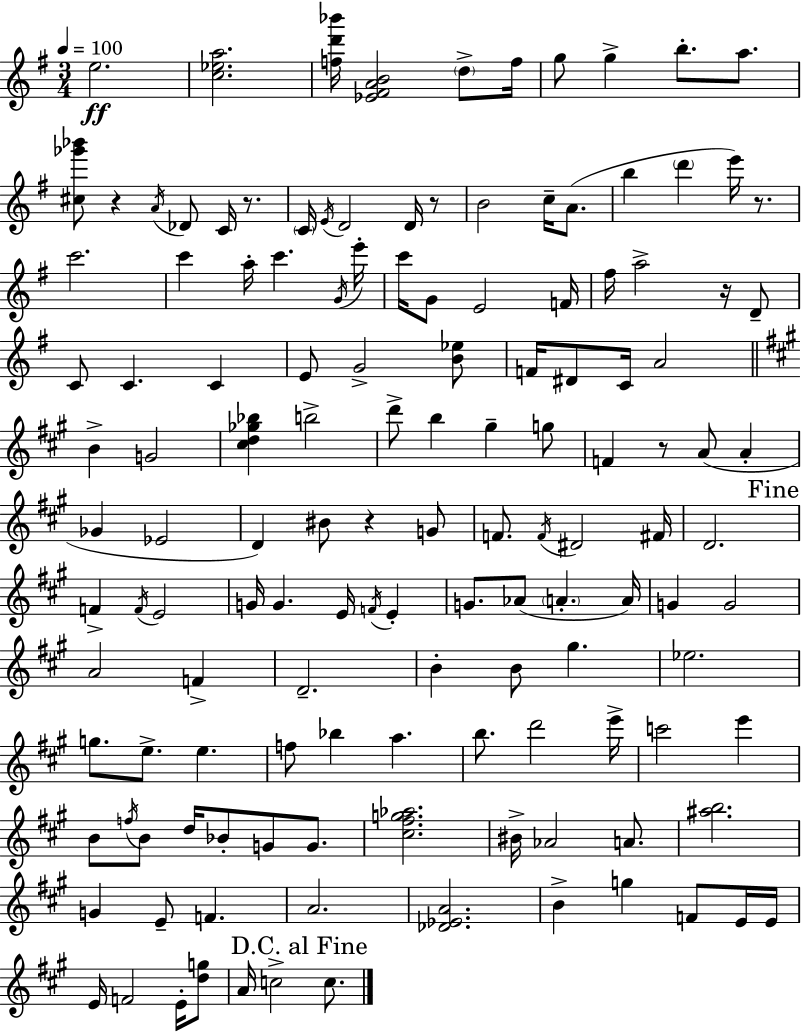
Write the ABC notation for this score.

X:1
T:
M:3/4
L:1/8
Q:1/4=100
K:G
!ff!e6 | [c_ea]6 | [=fd'_b']/2 [_E^FA=B]4 !accent!d =f/2 | g !accent!g2 .b3/2 a3/2 |
[^c_g'_b'] z2 {/A/2} _D =C/2 z3/2 | C/2 {/E/2} D4 D/2 z | B4 !tenuto!c/2 (A3/2 | b2 d'2 e'/2) z3/2 |
c'6 | c'2 .a/2 c'3 {/G/2} .e'/2 | c'/2 G E4 =F/2 | f/2 !accent!a4 z/2 !tenuto!D |
C C3 C2 | E !accent!G4 [B_e] | =F/2 ^D C/2 A4 ||
K:A
!accent!B2 =G4 | [cd_g_b]2 !accent!=b4 | !accent!d' b2 !tenuto!g2 =g | =F2 z (A .A2 |
_G2 _E4 | D2) ^B z2 =G | =F3/2 {/=F/2} ^D4 ^F/2 | D6 "^Fine"|
!accent!=F2 {/=F/2} E4 | =G/2 =G3 E/2 {/=F/2} .E2 | =G3/2 (_A .=A3 =A/2) | =G2 =G4 |
A4 !accent!=F2 | !tenuto!D6 | .B2 B g3 | _e6 |
=g3/2 !accent!e3/2 e3 | =f _b2 a3 | b3/2 d'4 !accent!e'/2 | =c'4 e'2 |
B {/=f/2} B d/2 ._B =G =G3/2 | [cf=g_a]6 | !accent!^B/2 _A4 =A3/2 | [^ab]6 |
=G2 !tenuto!E =F3 | A6 | [_D_EA]6 | !accent!B2 =g2 =F E/2 E/2 |
E/2 =F4 .E/2 [d=g] | A/2 !accent!=c4 =c3/2 "^D.C. al Fine"|]